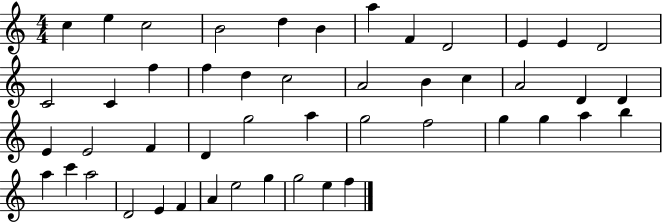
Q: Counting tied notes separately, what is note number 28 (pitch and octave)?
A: D4